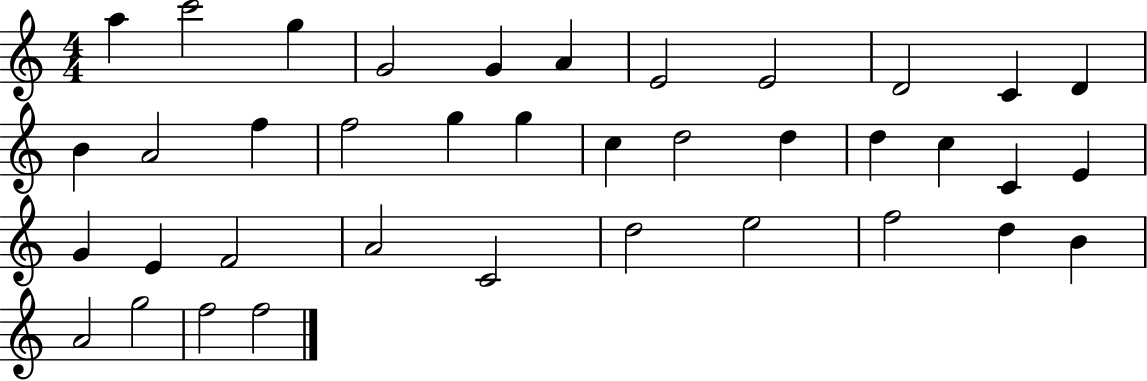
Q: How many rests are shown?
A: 0